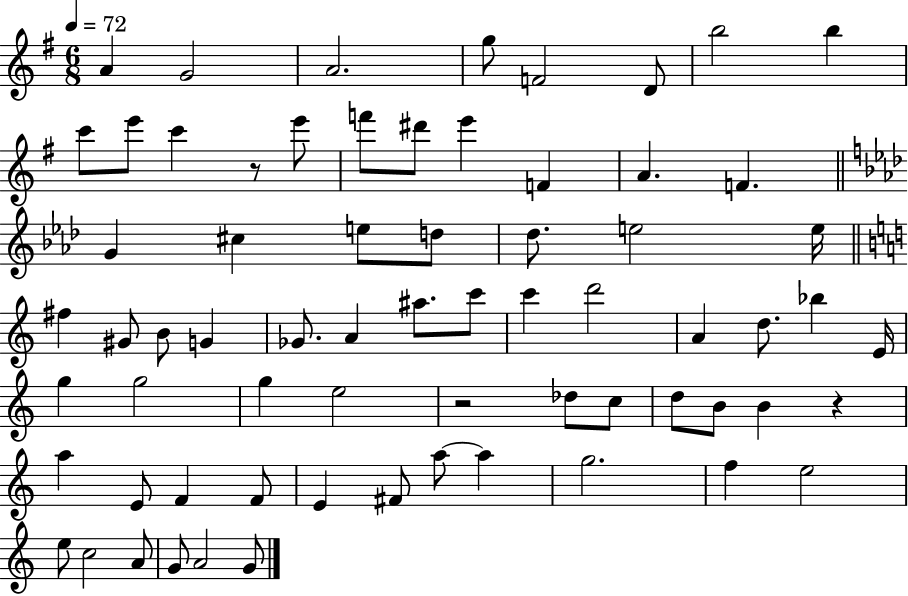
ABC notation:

X:1
T:
M:6/8
L:1/8
Q:1/4=72
K:G
A2 G4 | A6 | g =F4 D | b4 b2 |
c' e' c'2 z e' | =f' ^d' e'2 =F2 | A3 =F3 ||
K:Ab
G2 ^c2 =e =d | d3/2 =e4 =e/2 ||
K:Am
^f2 ^G B =G2 | _G3/2 A2 ^a3/2 c' | c'2 d'4 | A2 d3/2 _b2 E/2 |
g2 g4 | g2 e4 | z4 _d c | d B B2 z2 |
a2 E F2 F | E2 ^F a- a2 | g6 | f2 e4 |
e c4 A | G A4 G |]